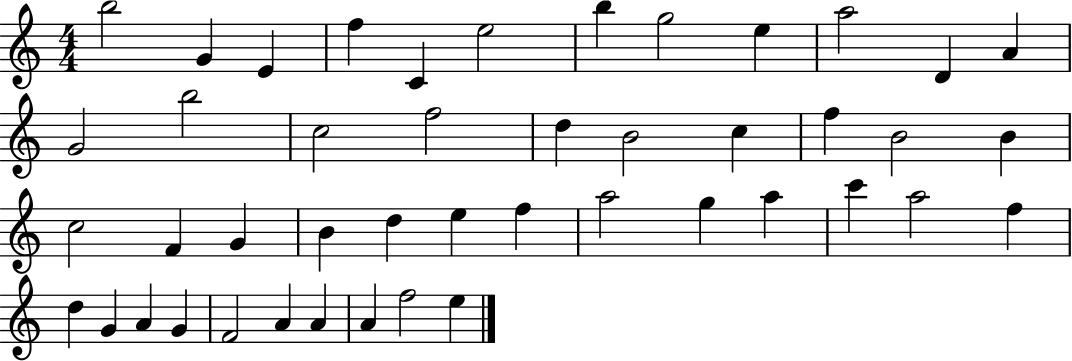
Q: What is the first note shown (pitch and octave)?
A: B5